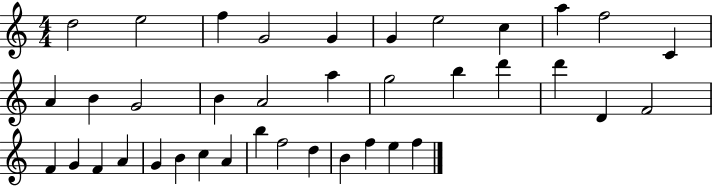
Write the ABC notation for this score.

X:1
T:
M:4/4
L:1/8
K:C
d4 e4 | f2 G4 G2 | G2 e4 c2 | a2 f4 C2 |
A2 B2 G4 | B2 A4 a2 | g4 b2 d'2 | d'2 D2 F4 |
F2 G2 F2 A2 | G2 B2 c2 A2 | b2 f4 d2 | B2 f2 e2 f2 |]